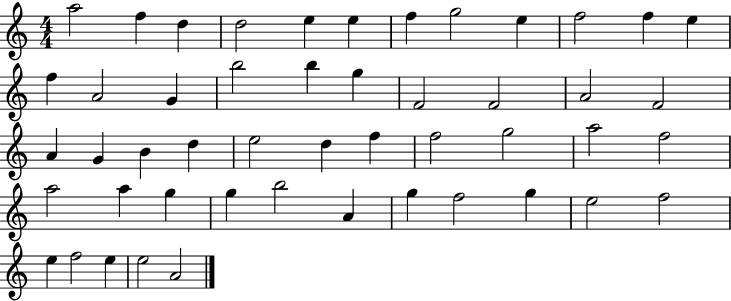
{
  \clef treble
  \numericTimeSignature
  \time 4/4
  \key c \major
  a''2 f''4 d''4 | d''2 e''4 e''4 | f''4 g''2 e''4 | f''2 f''4 e''4 | \break f''4 a'2 g'4 | b''2 b''4 g''4 | f'2 f'2 | a'2 f'2 | \break a'4 g'4 b'4 d''4 | e''2 d''4 f''4 | f''2 g''2 | a''2 f''2 | \break a''2 a''4 g''4 | g''4 b''2 a'4 | g''4 f''2 g''4 | e''2 f''2 | \break e''4 f''2 e''4 | e''2 a'2 | \bar "|."
}